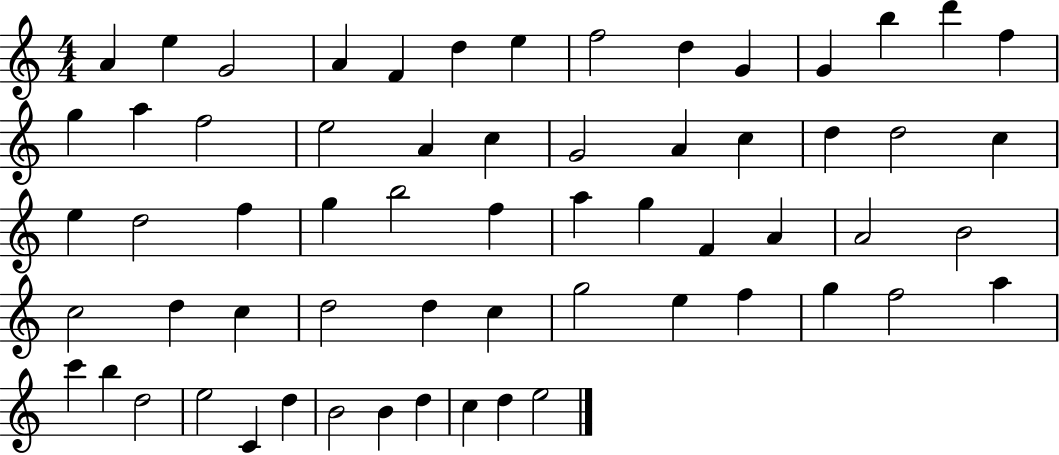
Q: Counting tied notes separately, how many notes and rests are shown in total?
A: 62